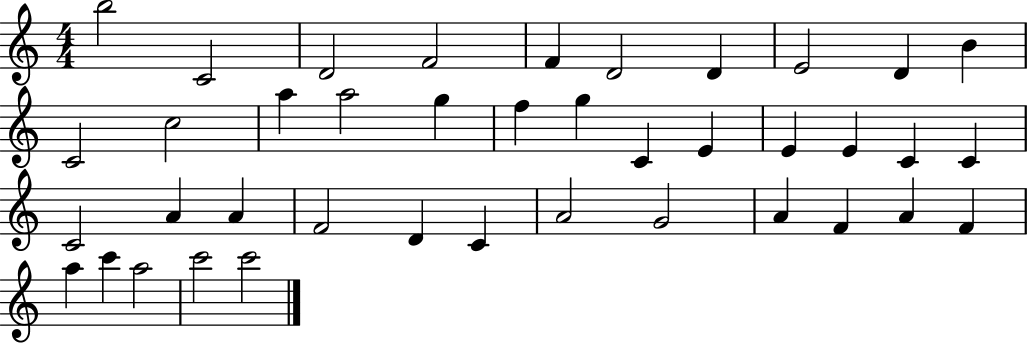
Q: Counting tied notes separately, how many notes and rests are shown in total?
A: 40